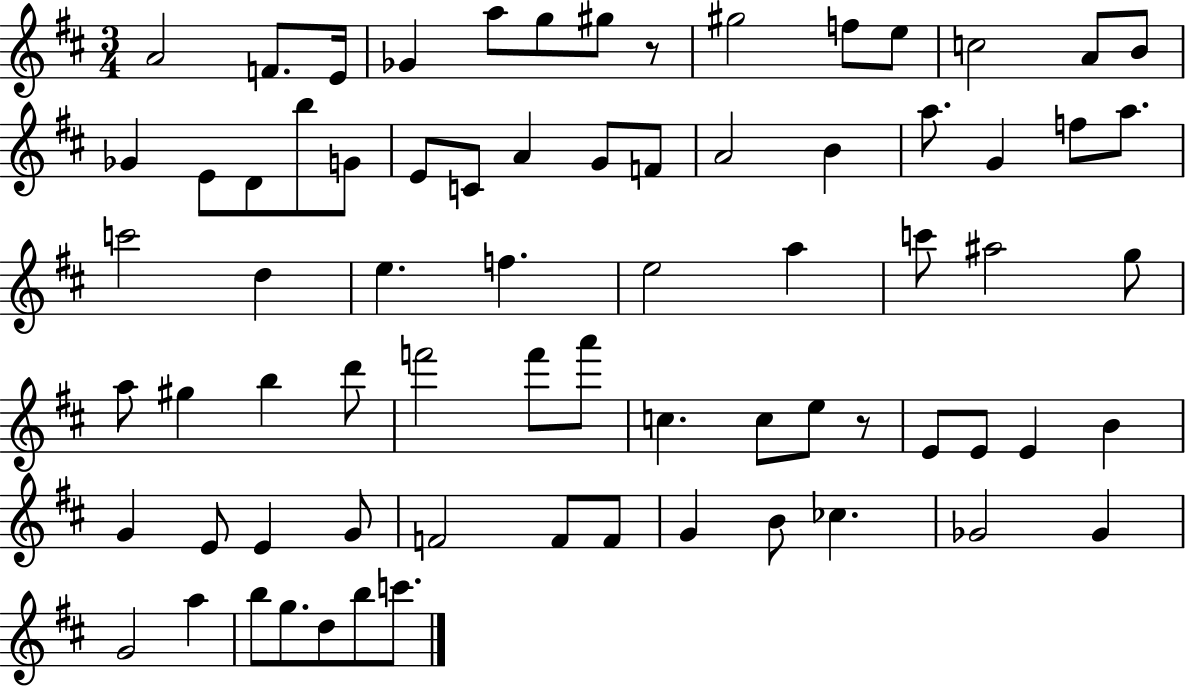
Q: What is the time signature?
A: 3/4